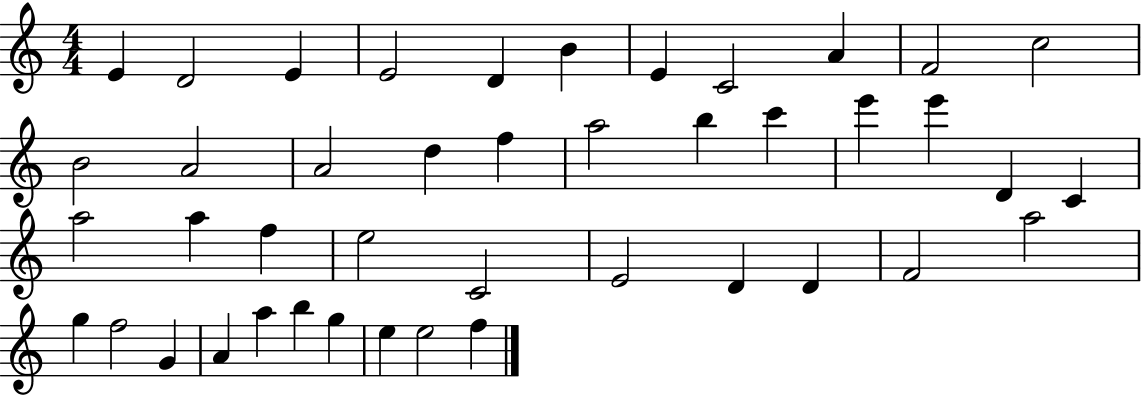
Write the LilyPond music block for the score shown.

{
  \clef treble
  \numericTimeSignature
  \time 4/4
  \key c \major
  e'4 d'2 e'4 | e'2 d'4 b'4 | e'4 c'2 a'4 | f'2 c''2 | \break b'2 a'2 | a'2 d''4 f''4 | a''2 b''4 c'''4 | e'''4 e'''4 d'4 c'4 | \break a''2 a''4 f''4 | e''2 c'2 | e'2 d'4 d'4 | f'2 a''2 | \break g''4 f''2 g'4 | a'4 a''4 b''4 g''4 | e''4 e''2 f''4 | \bar "|."
}